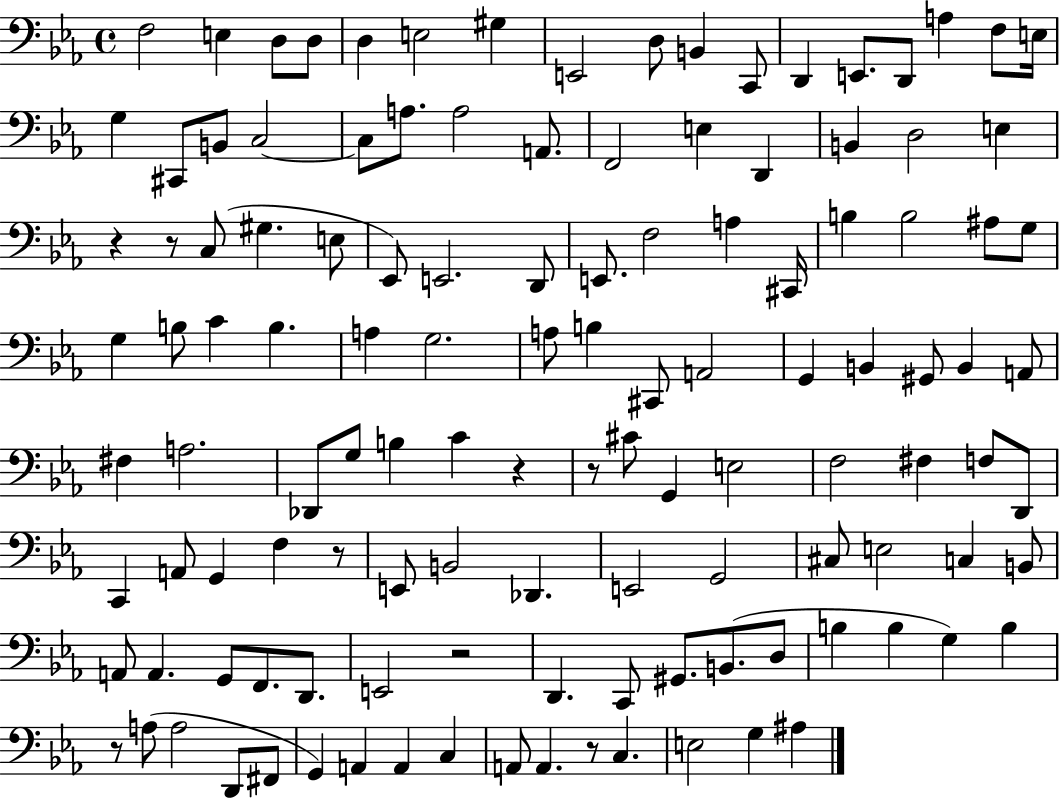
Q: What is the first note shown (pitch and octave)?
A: F3